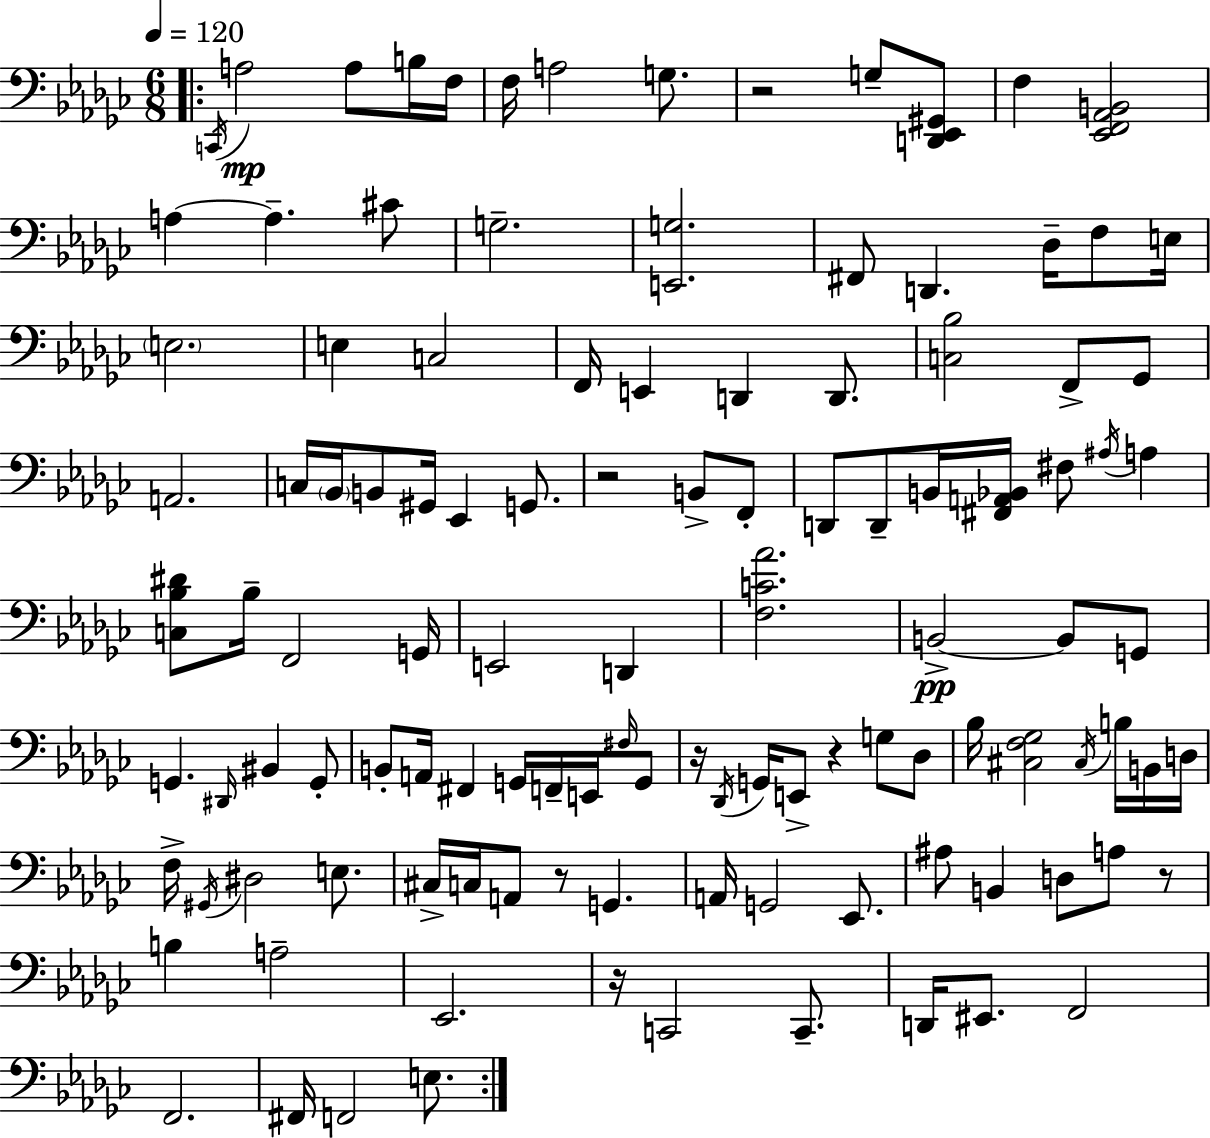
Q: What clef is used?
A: bass